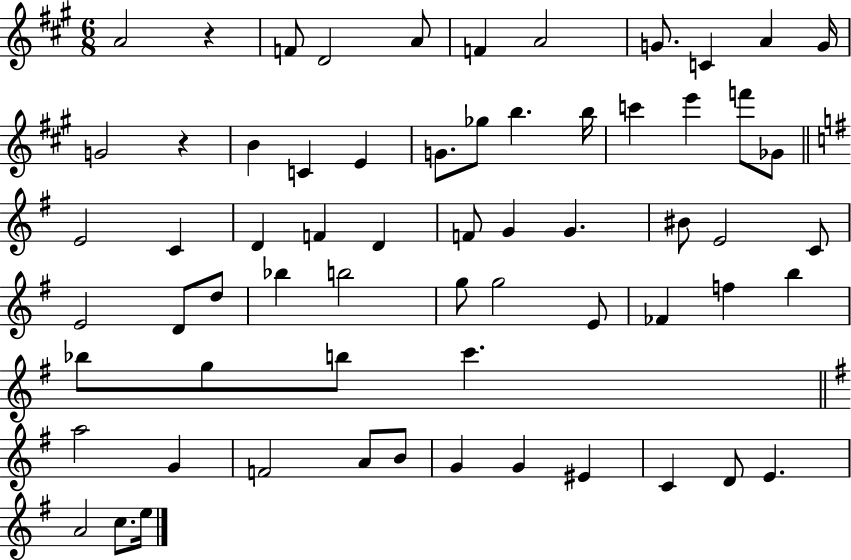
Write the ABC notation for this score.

X:1
T:
M:6/8
L:1/8
K:A
A4 z2 | =F D4 A | =F2 A4 | =G3/2 =C2 A2 =G/2 |
=G4 z2 | B2 =C2 E2 | =G3/2 _g b3 b/2 | =c'2 e'2 =f' _G ||
K:G
E4 C2 | D2 =F2 D2 | =F G2 G3 | ^B E4 C |
E4 D d | _b2 =b4 | g g4 E | _F2 =f2 b2 |
_b g =b c'3 ||
K:G
a4 G2 | =F4 A B | G2 G2 ^E2 | C2 D E3 |
A4 c3/2 e/2 |]